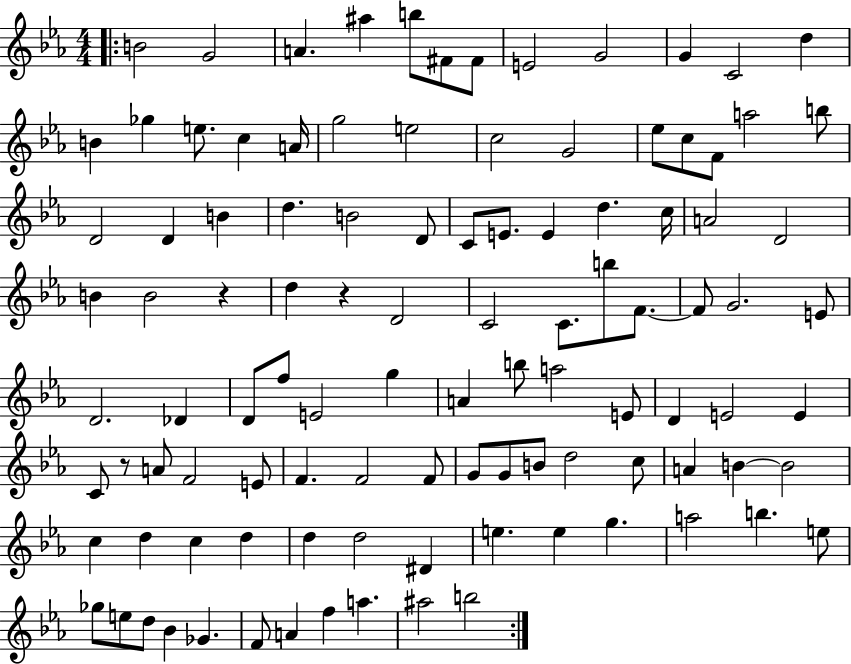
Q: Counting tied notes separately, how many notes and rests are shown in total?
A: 105